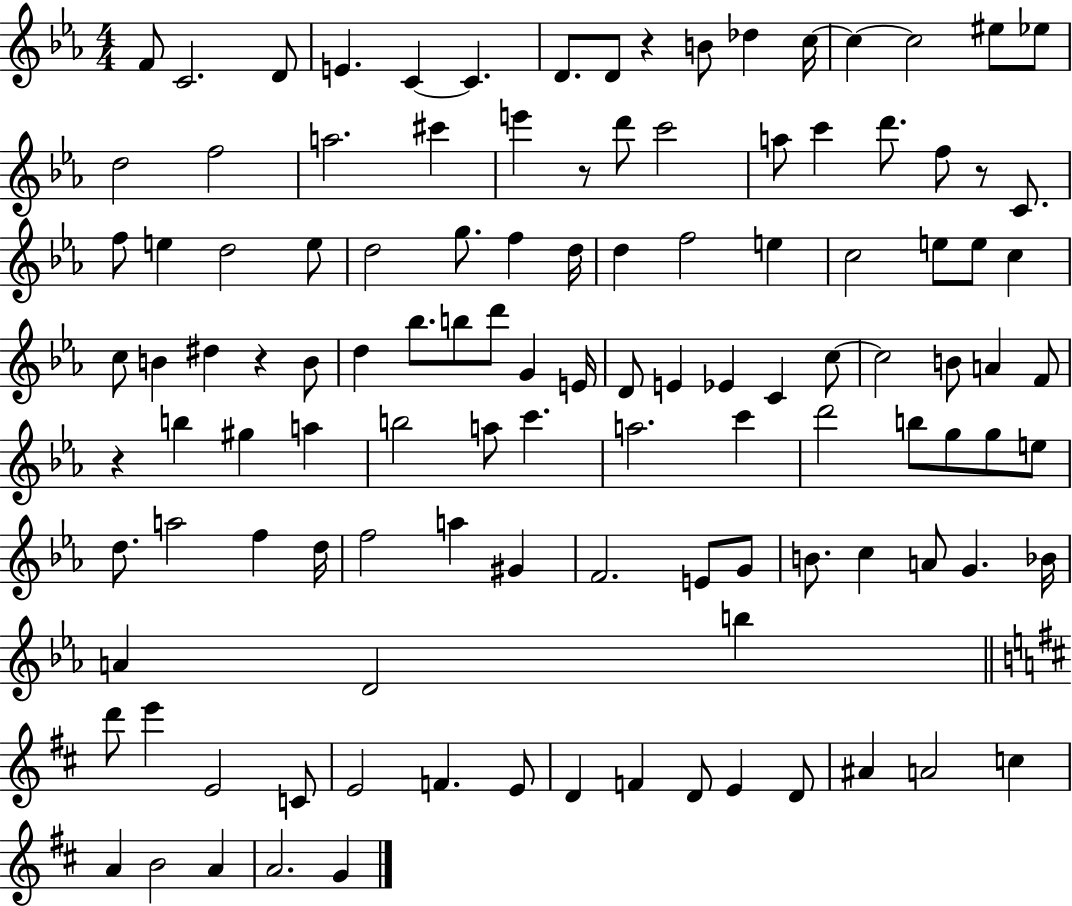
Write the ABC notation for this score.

X:1
T:
M:4/4
L:1/8
K:Eb
F C6 D | =E3 C2- C3 | D3/2 D z2 =B _d2 c/2- | c2- c4 ^e _e |
d4 f4 | =a6 ^c'2 | =e'2 z d' c'4 | =a c'2 d'3/2 f z C3/2 |
f =e2 d4 =e | d4 g3/2 f2 d/2 | d2 f4 =e2 | c4 =e =e c2 |
c =B2 ^d2 z2 =B | d2 b3/2 =b d' G2 =E/2 | D =E2 _E2 C2 c- | c4 =B =A2 F |
z2 =b2 ^g2 =a2 | =b4 =a c'3 | =a6 c'2 | d'4 =b g g =e |
d3/2 =a4 f2 d/2 | f4 =a2 ^G2 | F6 =E G | =B3/2 c2 =A G3 _B/2 |
=A2 D4 =b2 ||
K:D
d' e'2 E4 =C | E4 =F3 E | D2 =F2 D E2 D | ^A2 =A4 =c2 |
A2 B4 A2 | A6 G2 |]